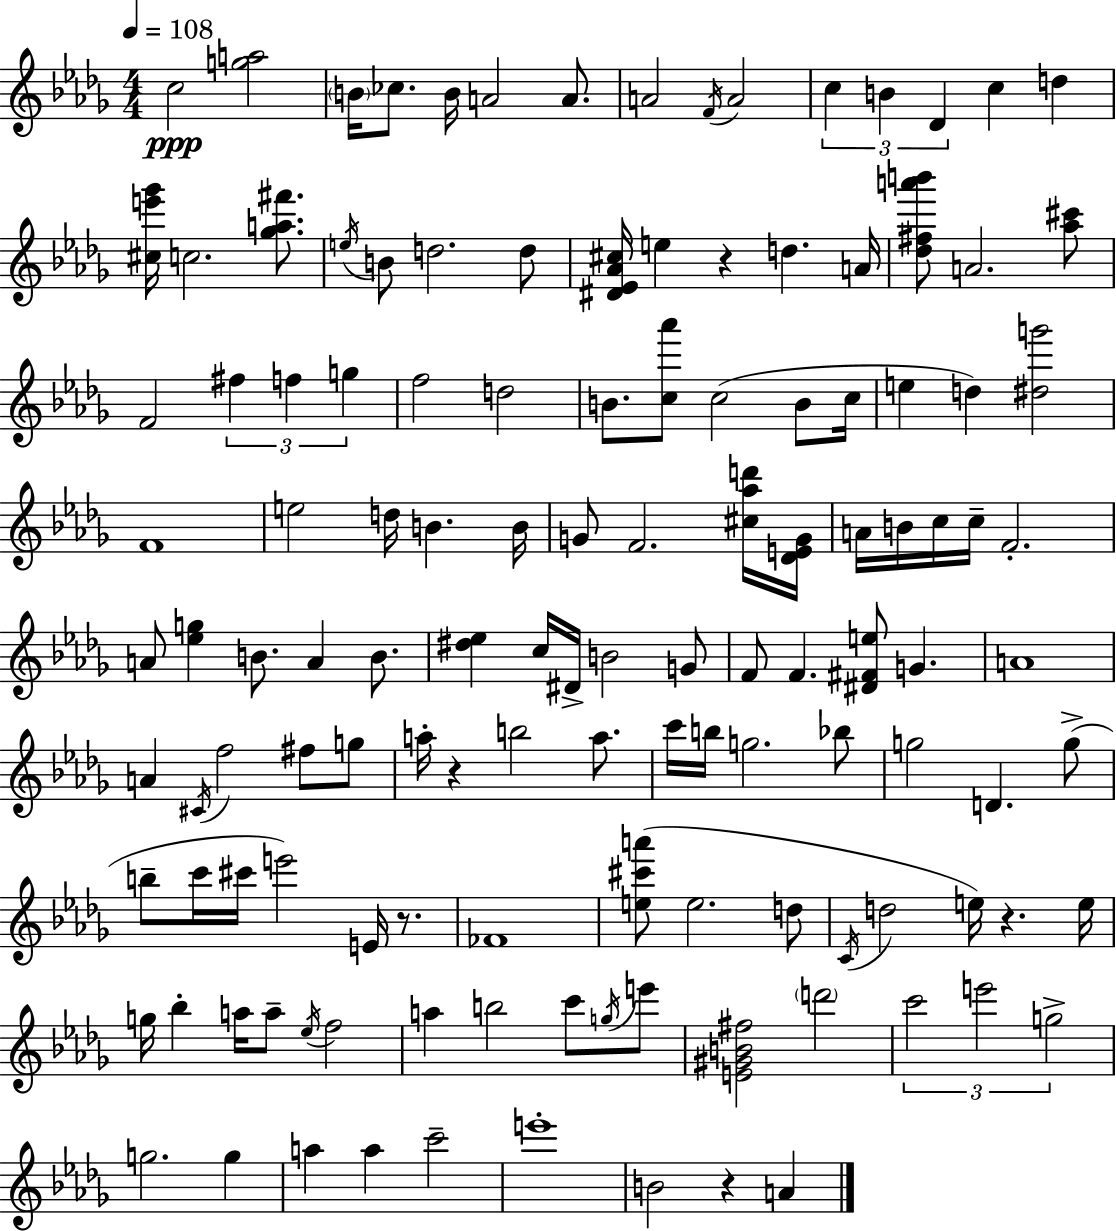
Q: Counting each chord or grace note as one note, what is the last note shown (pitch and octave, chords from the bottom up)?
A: A4